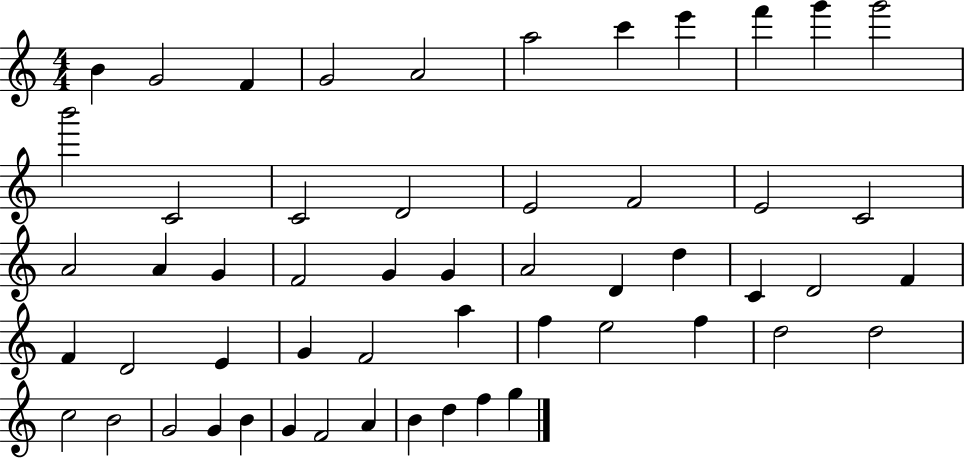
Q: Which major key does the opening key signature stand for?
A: C major